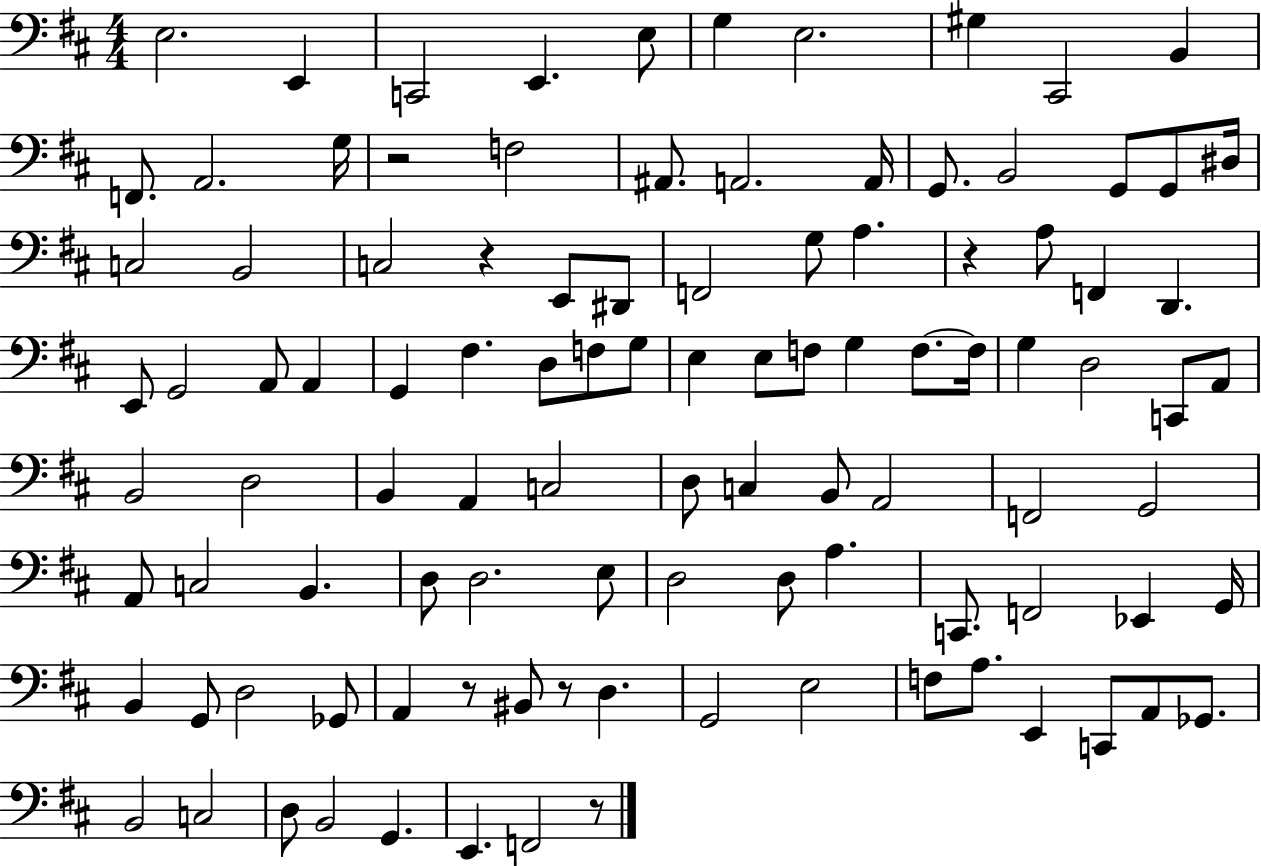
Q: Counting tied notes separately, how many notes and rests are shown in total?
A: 104